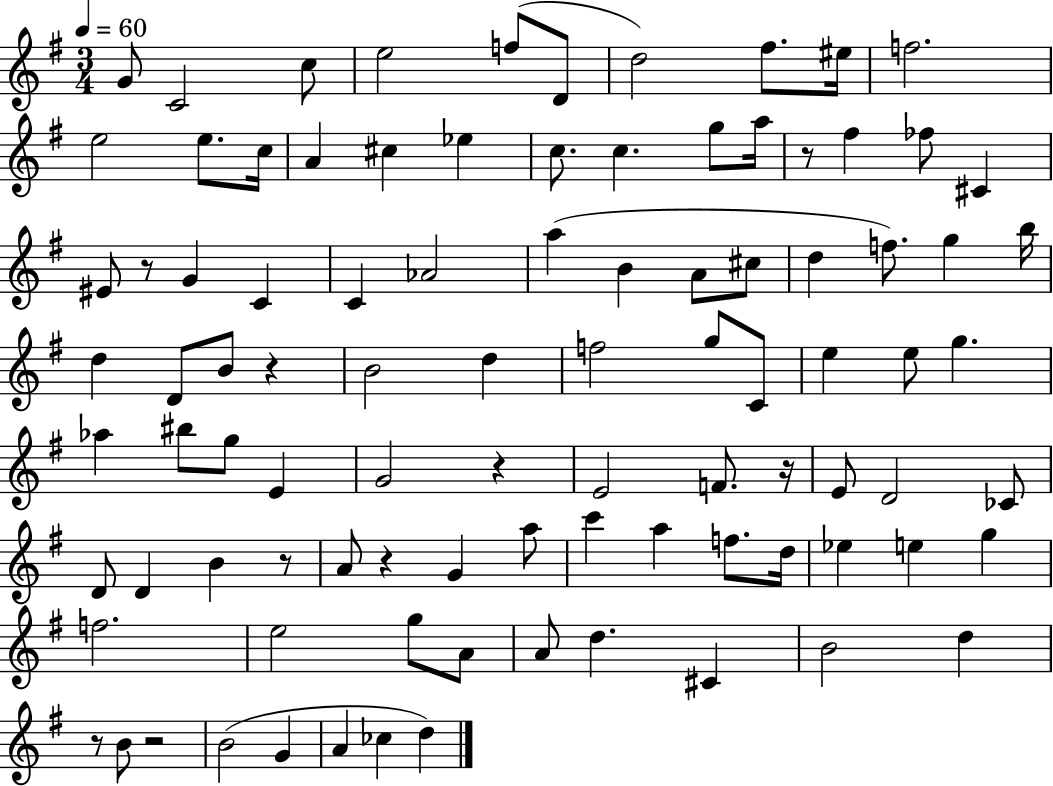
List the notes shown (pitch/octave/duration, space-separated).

G4/e C4/h C5/e E5/h F5/e D4/e D5/h F#5/e. E#5/s F5/h. E5/h E5/e. C5/s A4/q C#5/q Eb5/q C5/e. C5/q. G5/e A5/s R/e F#5/q Fb5/e C#4/q E#4/e R/e G4/q C4/q C4/q Ab4/h A5/q B4/q A4/e C#5/e D5/q F5/e. G5/q B5/s D5/q D4/e B4/e R/q B4/h D5/q F5/h G5/e C4/e E5/q E5/e G5/q. Ab5/q B#5/e G5/e E4/q G4/h R/q E4/h F4/e. R/s E4/e D4/h Cb4/e D4/e D4/q B4/q R/e A4/e R/q G4/q A5/e C6/q A5/q F5/e. D5/s Eb5/q E5/q G5/q F5/h. E5/h G5/e A4/e A4/e D5/q. C#4/q B4/h D5/q R/e B4/e R/h B4/h G4/q A4/q Cb5/q D5/q